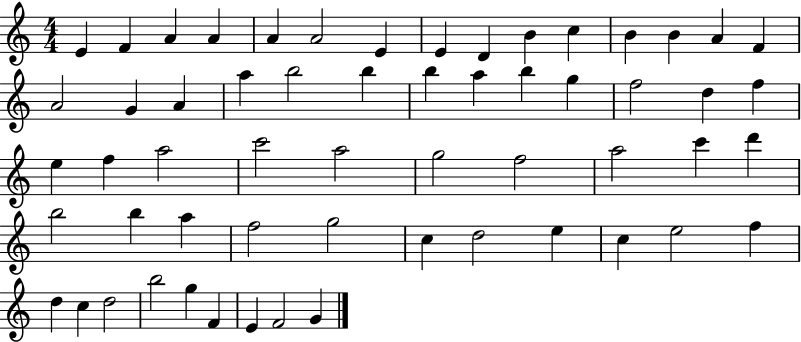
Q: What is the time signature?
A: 4/4